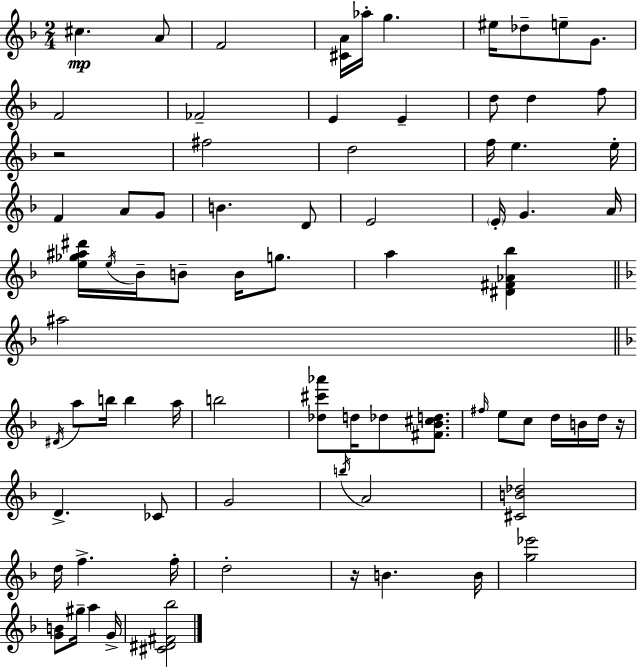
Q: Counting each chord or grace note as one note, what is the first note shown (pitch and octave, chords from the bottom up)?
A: C#5